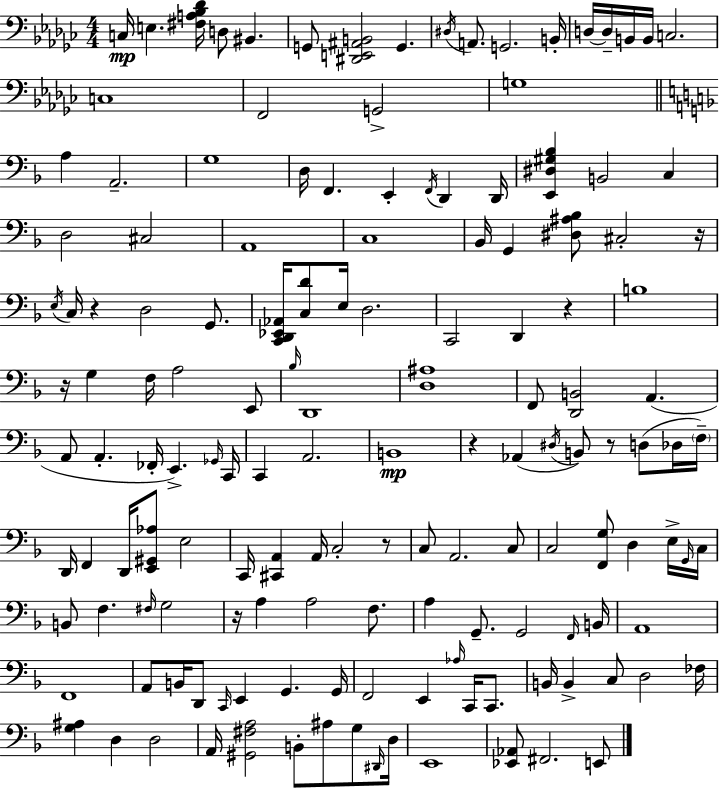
X:1
T:
M:4/4
L:1/8
K:Ebm clef=bass
!mp!=C,/2 =E,3 [^F,=A,B,D]/2 =D, ^B,,3 | =G,, [^D,,=E,,^A,,=B,,]4 =G,,3 | {/^D,/2} =A,,3/2 =G,,6 .=B,,/2 | =D,/2- !tenuto!=D,/2 =B,,/2 =B,,/2 =C,6 |
=C,8 | F,,4 !accent!=G,,4 | =G,8 ||
K:F clef=bass
A,2 !tenuto!A,,6 | G,8 | D,/2 F,,3 .E,,2 {/F,,/2} D,,2 D,,/2 | [E,,^D,^G,B,]2 =B,,4 C,2 |
D,4 ^C,4 | A,,8 | C,8 | B,,/2 G,,2 [^D,^A,B,] .^C,4 z/2 |
{/E,/2} C,/2 z2 D,4 G,,3/2 | [C,,D,,_E,,_A,,]/2 [C,D] =E,/2 D,6 | C,,4 D,,2 z2 | =B,8 |
z/2 G,2 F,/2 A,4 E,, | {B,/2} D,,8 | [D,^A,]8 | F,, [D,,=B,,]4 (A,,3 |
A,, .A,,3 ._F,,/2 !accent!E,,3) {_G,,/2} C,,/2 | C,,2 A,,6 | !mp!=B,,8 | z2 (_A,,2 {/^D,/2} =B,,) z (=D, _D,/2 !tenuto!F,/2) |
D,,/2 F,,2 D,,/2 [E,,^G,,_A,] E,4 | C,,/2 [^C,,A,,]2 A,,/2 .=C,4 z | C, A,,6 C, | C,4 [F,,G,] D,2 !accent!E,/2 {G,,/2} C,/2 |
=B,, F,3 {^F,/2} G,4 | z/2 A,2 A,4 F,3/2 | A,2 !tenuto!G,,3/2 G,,4 {F,,/2} =B,,/2 | A,,8 |
F,,8 | A,, =B,,/2 D,, {C,,/2} E,,2 G,,3 G,,/2 | F,,4 E,,2 {_A,/2} C,,/2 C,,3/2 | =B,,/2 !accent!=B,,2 C, D,4 _F,/2 |
[G,^A,]2 D,2 D,4 | A,,/2 [^G,,^F,A,]4 .=B,, ^A, =G, {^D,,/2} =D,/2 | E,,8 | [_E,,_A,,] ^F,,6 =E,, |]